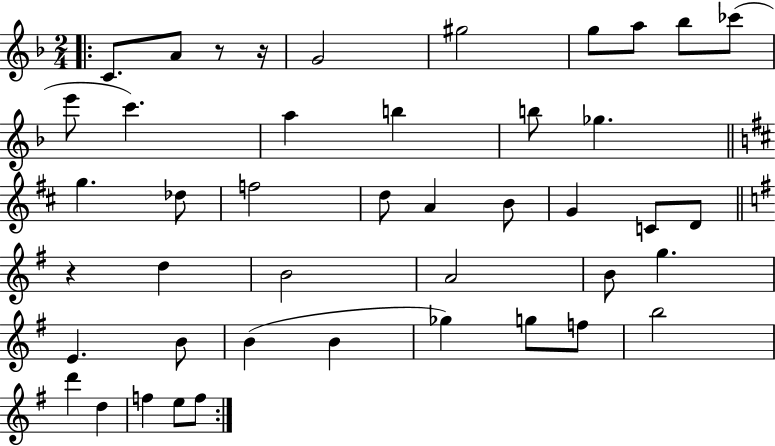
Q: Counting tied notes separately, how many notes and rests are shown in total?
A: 44